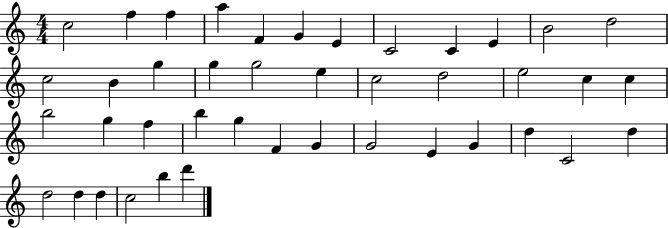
{
  \clef treble
  \numericTimeSignature
  \time 4/4
  \key c \major
  c''2 f''4 f''4 | a''4 f'4 g'4 e'4 | c'2 c'4 e'4 | b'2 d''2 | \break c''2 b'4 g''4 | g''4 g''2 e''4 | c''2 d''2 | e''2 c''4 c''4 | \break b''2 g''4 f''4 | b''4 g''4 f'4 g'4 | g'2 e'4 g'4 | d''4 c'2 d''4 | \break d''2 d''4 d''4 | c''2 b''4 d'''4 | \bar "|."
}